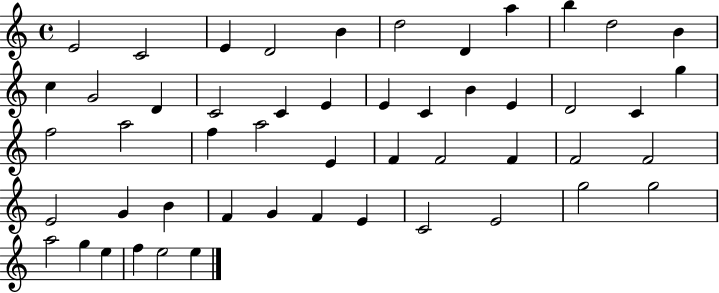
E4/h C4/h E4/q D4/h B4/q D5/h D4/q A5/q B5/q D5/h B4/q C5/q G4/h D4/q C4/h C4/q E4/q E4/q C4/q B4/q E4/q D4/h C4/q G5/q F5/h A5/h F5/q A5/h E4/q F4/q F4/h F4/q F4/h F4/h E4/h G4/q B4/q F4/q G4/q F4/q E4/q C4/h E4/h G5/h G5/h A5/h G5/q E5/q F5/q E5/h E5/q